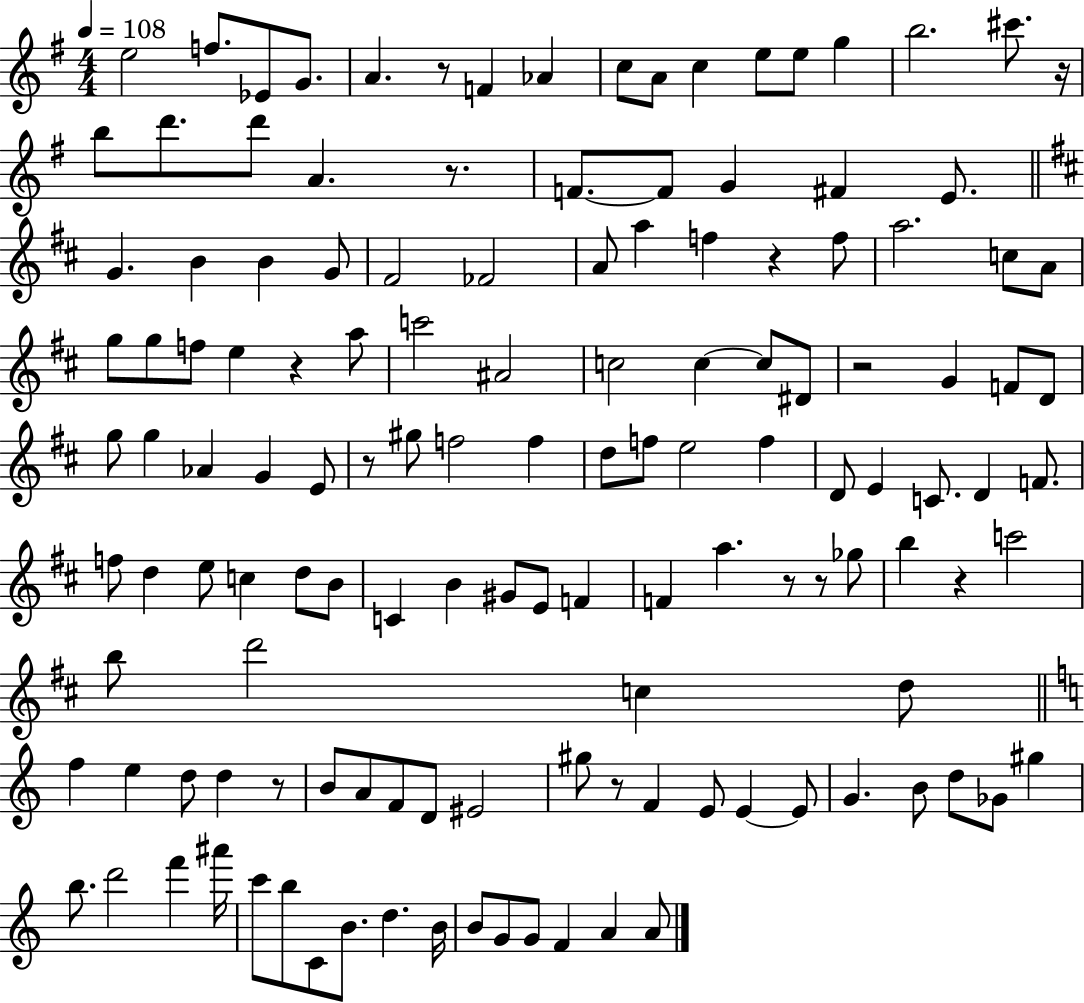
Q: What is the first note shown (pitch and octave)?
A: E5